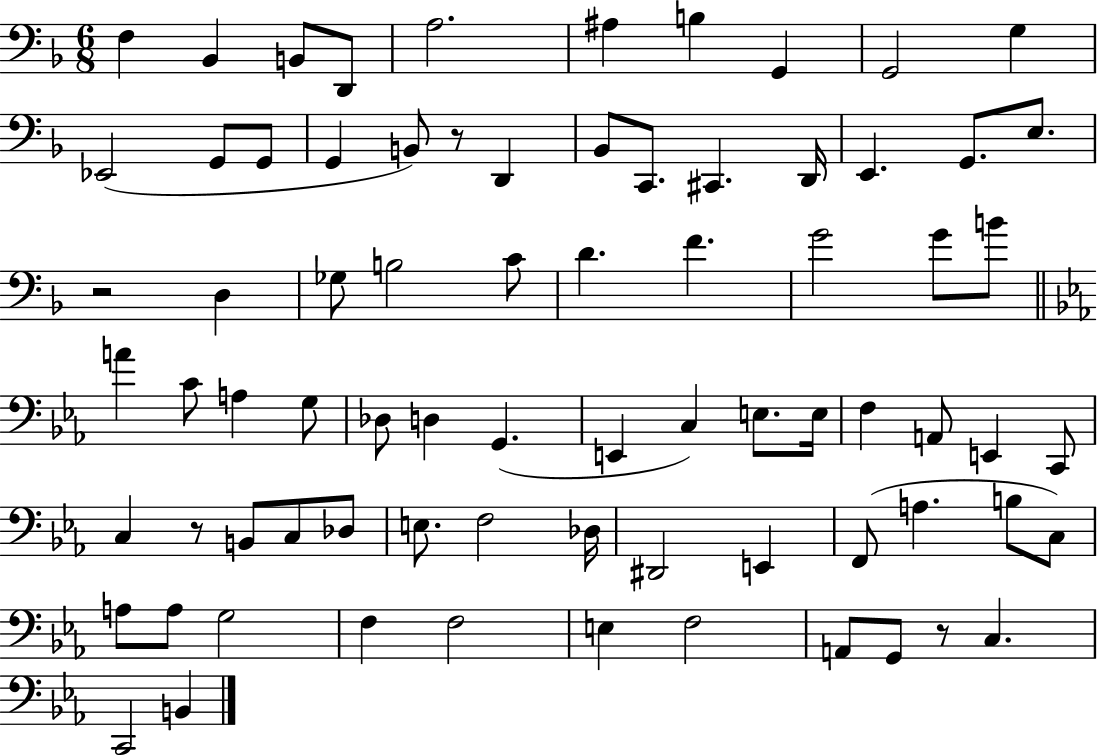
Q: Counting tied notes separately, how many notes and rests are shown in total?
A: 76